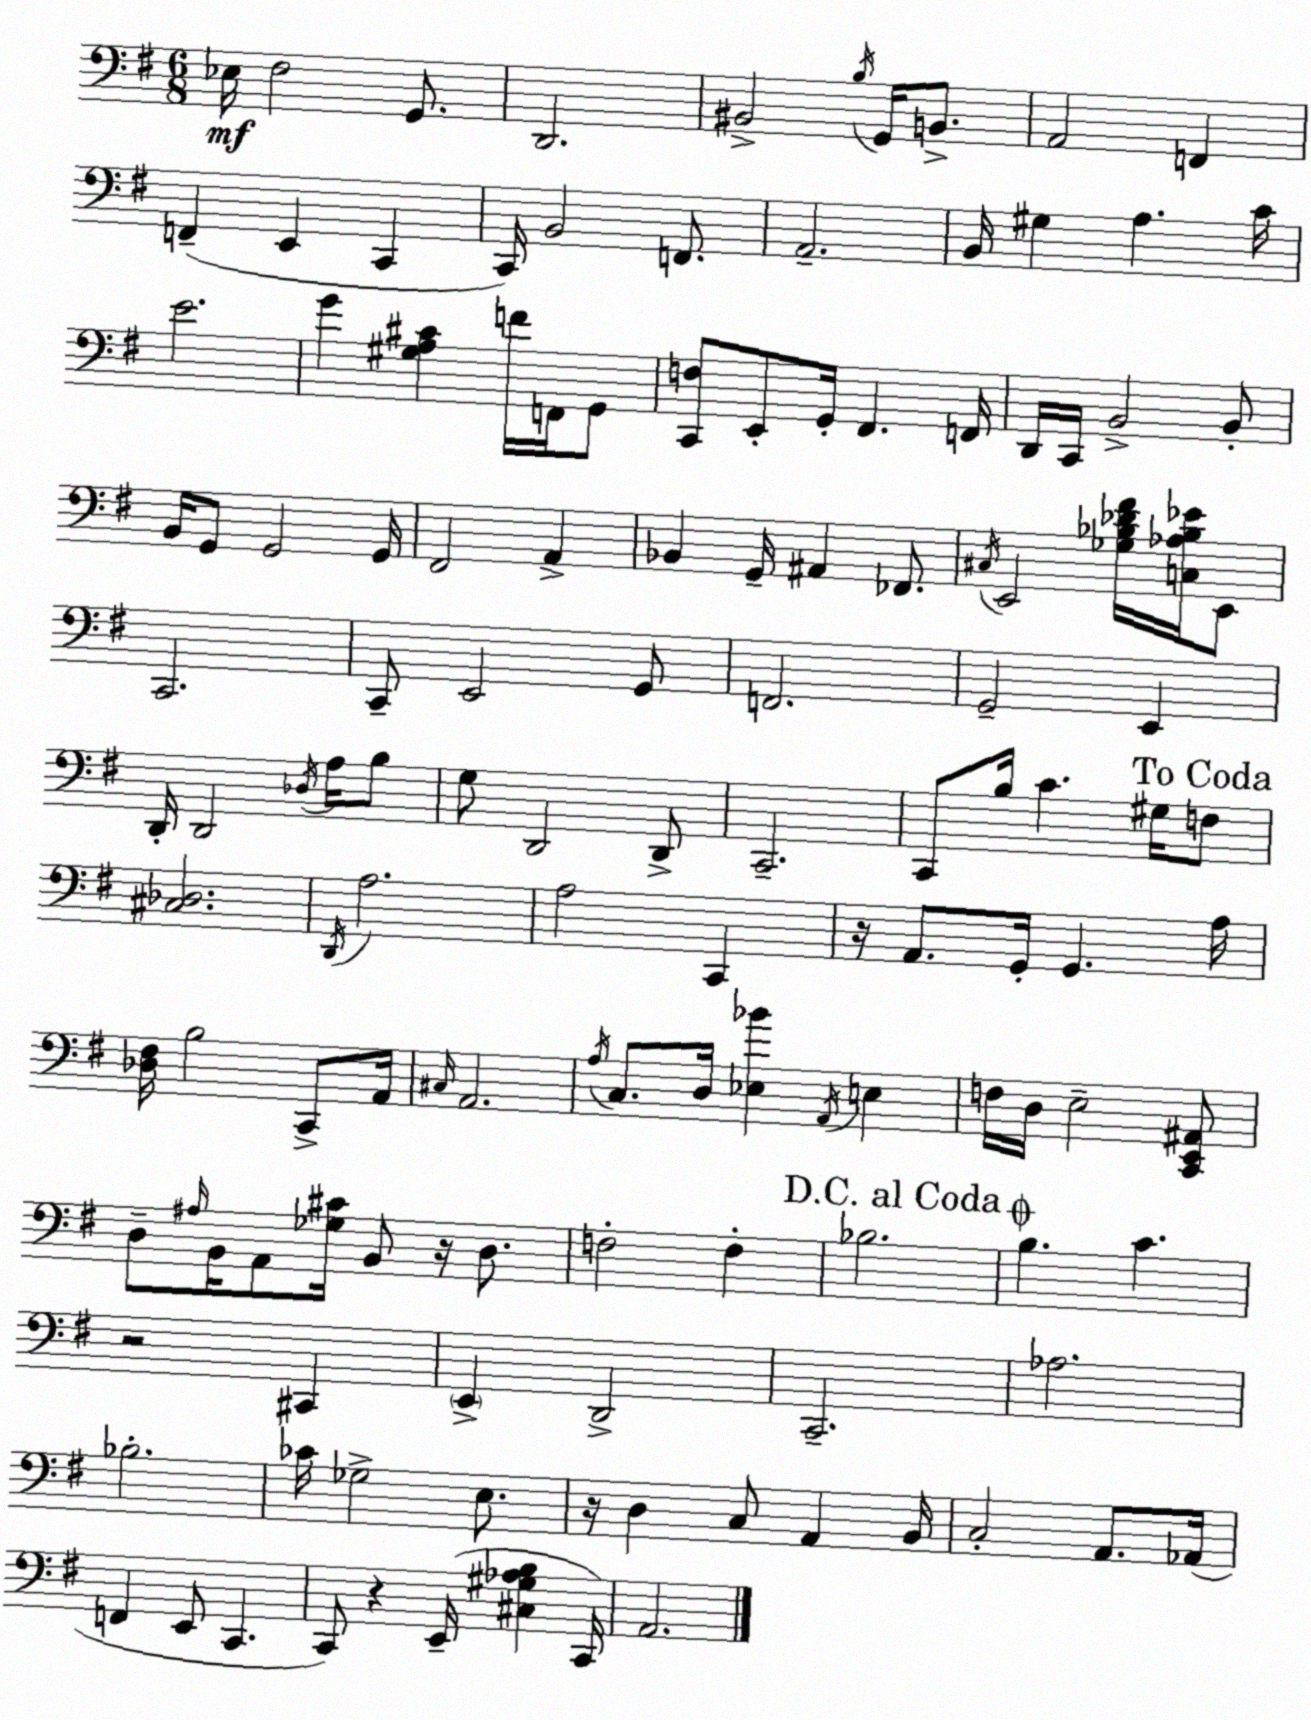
X:1
T:
M:6/8
L:1/8
K:Em clef=bass
!mf!_E,/2 F,4 G,,3/2 | D,,6 | !accent!^B,,4 {/=B,/2} G,,/2 !accent!=B,,3/2 | A,,4 =F,,2 |
(!tenuto!=F,,2 E,,2 C,,2 | C,,/2) B,,4 =F,,3/2 | !tenuto!A,,6 | B,,/2 ^G,2 A,3 C/2 |
E6 | G2 [^G,A,^C]2 =F/2 =F,,/2 =G,, | [C,,=F,] .E,, .G,,/2 ^F,,3 =F,,/2 | D,,/2 C,,/2 !accent!B,,4 .B,, |
B,,/2 G,, G,,4 G,,/2 | F,,4 !accent!A,,2 | _B,,2 !tenuto!G,,/2 ^A,,2 _F,,3/2 | {/^C,/2} E,,4 [_G,_B,_DF]/2 [=C,_A,_B,_E]/2 =E,, |
C,,6 | !tenuto!C,, E,,4 G,, | =F,,6 | !tenuto!G,,4 E,,2 |
.D,,/2 D,,4 {/_D,/2} A,/2 B, | G, D,,4 !accent!D,, | !tenuto!C,,6 | C,, B,/2 C3 ^G,/2 =F, "^To Coda"|
[^C,_D,]6 | {/D,,/2} A,6 | A,4 C,,2 | z/2 A,,3/2 .G,,/2 G,,3 A,/2 |
[_D,F,]/2 B,4 !accent!C,, A,,/2 | {^C,/2} A,,6 | {/A,/2} C,3/2 D,/2 [_E,_B]2 {/A,,/2} =E,2 | =F,/2 D,/2 !tenuto!E,4 [C,,E,,^A,,] |
!tenuto!D, {^A,/2} B,,/2 =A,, [_G,^C]/2 B,, z/2 D,3/2 | .=F,4 .=F,2 | _B,6 "^D.C. al Coda"| !coda!B,3 C3 |
z4 ^C,,2 | !accent!E,,2 !accent!D,,4 | !tenuto!C,,6 | _A,6 |
._B,6 | _C/2 !accent!_G,4 E,3/2 | z/2 D,2 C, A,,2 B,,/2 | .C,4 A,,3/2 (_A,,/2 |
=F,,2 E,, C,,3 | C,,) z2 (!tenuto!E,,/2 [^C,^G,_A,B,]2 =C,,/2) | A,,6 |]